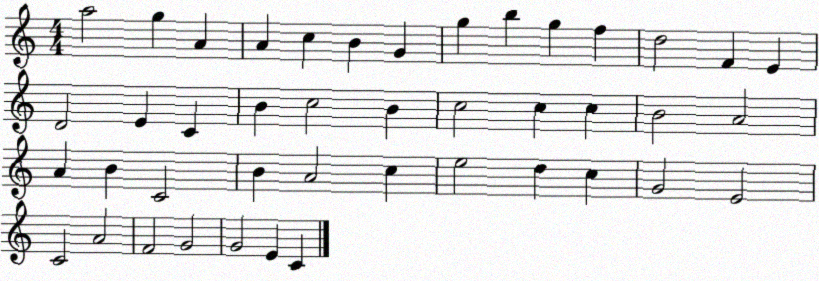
X:1
T:
M:4/4
L:1/8
K:C
a4 g2 A2 | A2 c2 B2 G2 | g2 b2 g2 f2 | d4 F2 E2 |
D4 E2 C2 | B2 c4 B2 | c4 c2 c2 | B4 A4 |
A2 B2 C4 | B2 A4 c2 | e4 d2 c2 | G4 E4 |
C4 A4 | F4 G4 | G4 E2 C2 |]